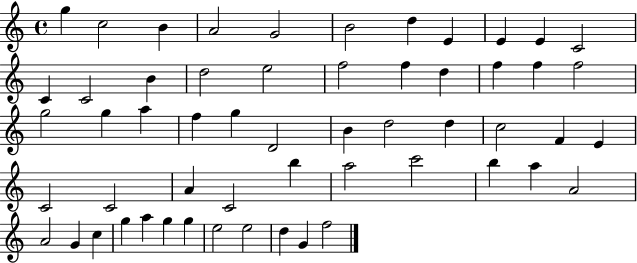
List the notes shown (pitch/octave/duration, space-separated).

G5/q C5/h B4/q A4/h G4/h B4/h D5/q E4/q E4/q E4/q C4/h C4/q C4/h B4/q D5/h E5/h F5/h F5/q D5/q F5/q F5/q F5/h G5/h G5/q A5/q F5/q G5/q D4/h B4/q D5/h D5/q C5/h F4/q E4/q C4/h C4/h A4/q C4/h B5/q A5/h C6/h B5/q A5/q A4/h A4/h G4/q C5/q G5/q A5/q G5/q G5/q E5/h E5/h D5/q G4/q F5/h